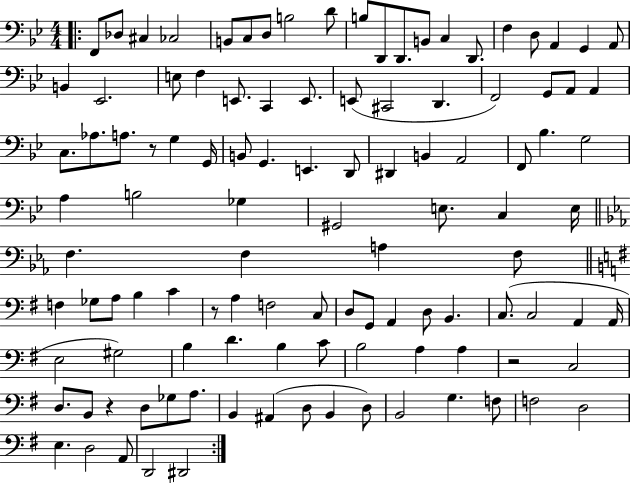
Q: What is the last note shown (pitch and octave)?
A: D#2